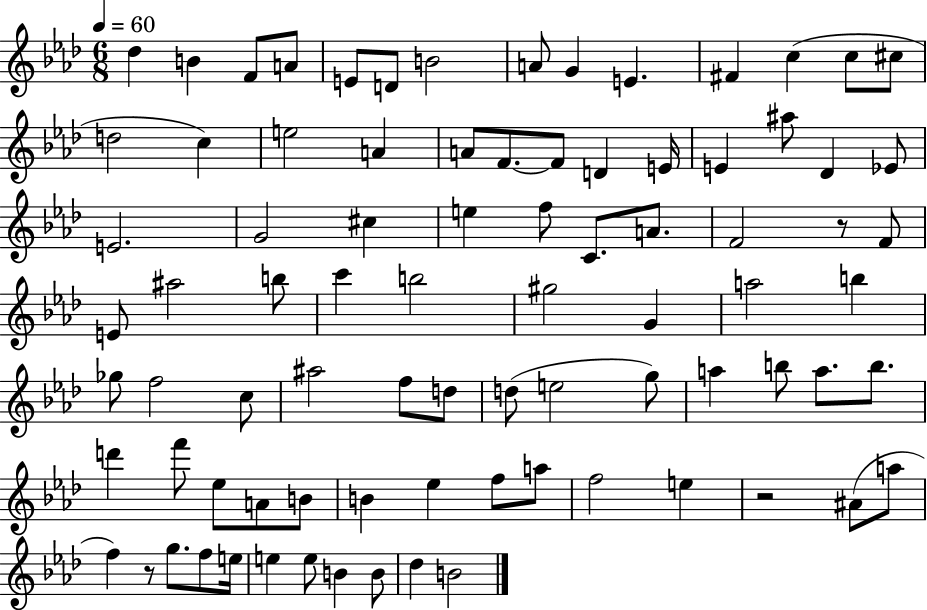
Db5/q B4/q F4/e A4/e E4/e D4/e B4/h A4/e G4/q E4/q. F#4/q C5/q C5/e C#5/e D5/h C5/q E5/h A4/q A4/e F4/e. F4/e D4/q E4/s E4/q A#5/e Db4/q Eb4/e E4/h. G4/h C#5/q E5/q F5/e C4/e. A4/e. F4/h R/e F4/e E4/e A#5/h B5/e C6/q B5/h G#5/h G4/q A5/h B5/q Gb5/e F5/h C5/e A#5/h F5/e D5/e D5/e E5/h G5/e A5/q B5/e A5/e. B5/e. D6/q F6/e Eb5/e A4/e B4/e B4/q Eb5/q F5/e A5/e F5/h E5/q R/h A#4/e A5/e F5/q R/e G5/e. F5/e E5/s E5/q E5/e B4/q B4/e Db5/q B4/h